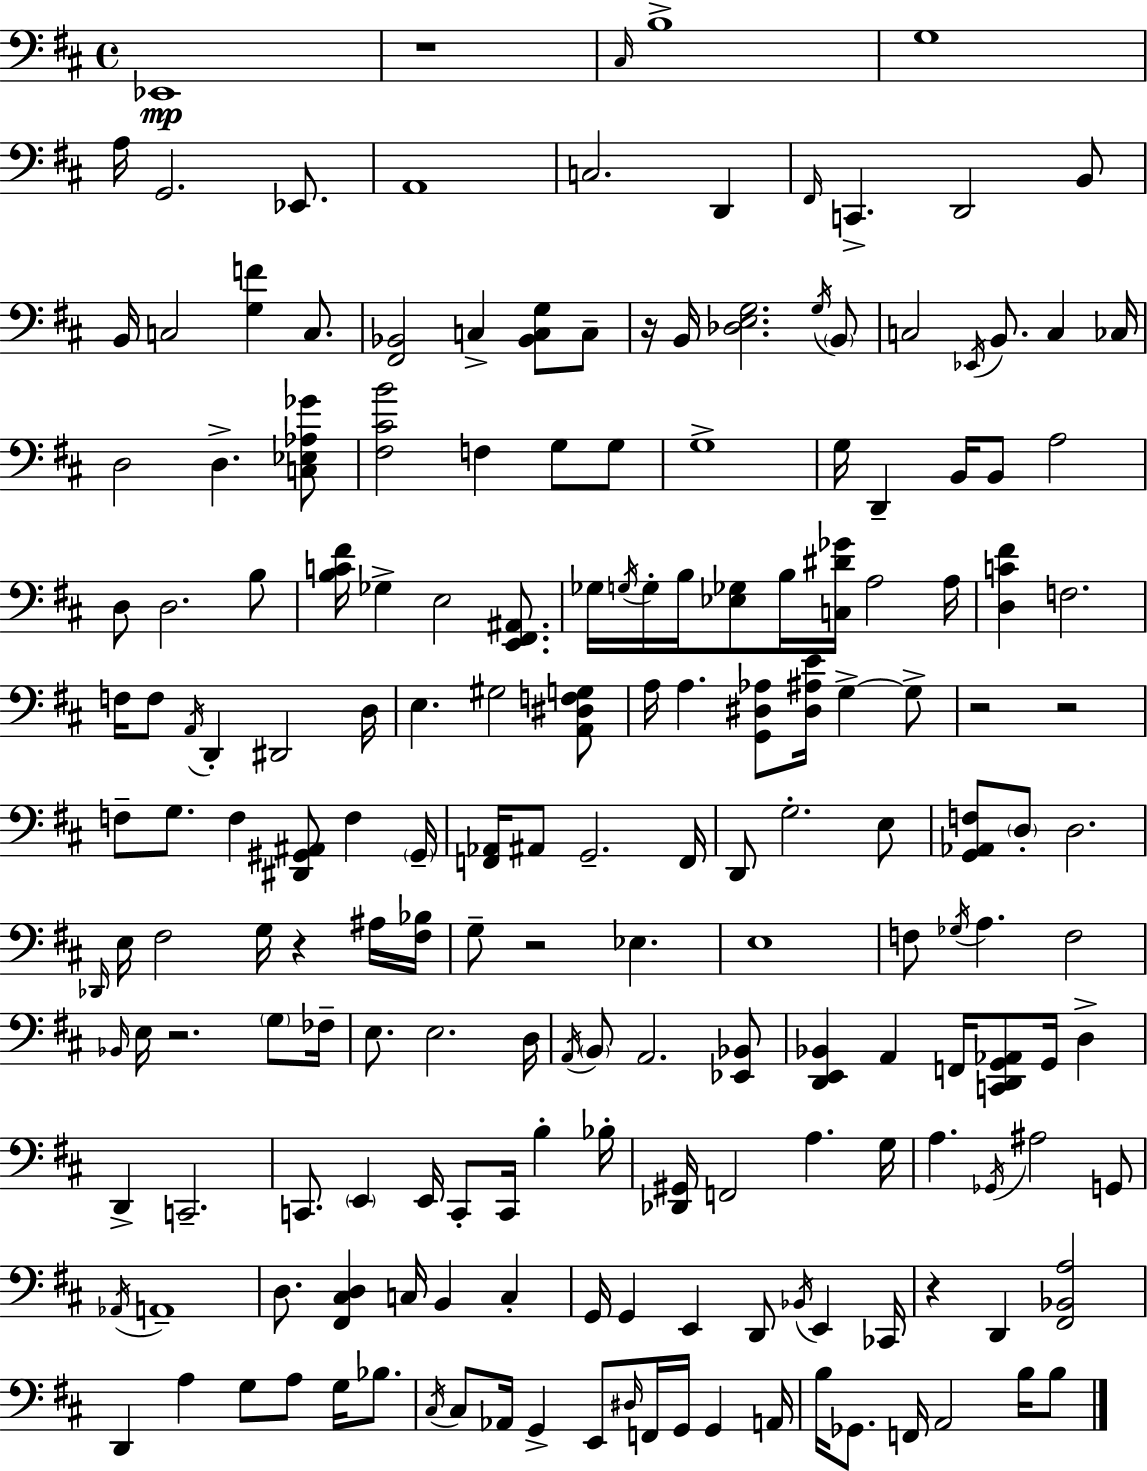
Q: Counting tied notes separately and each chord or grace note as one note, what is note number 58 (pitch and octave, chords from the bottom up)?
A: [C3,D#4,Gb4]